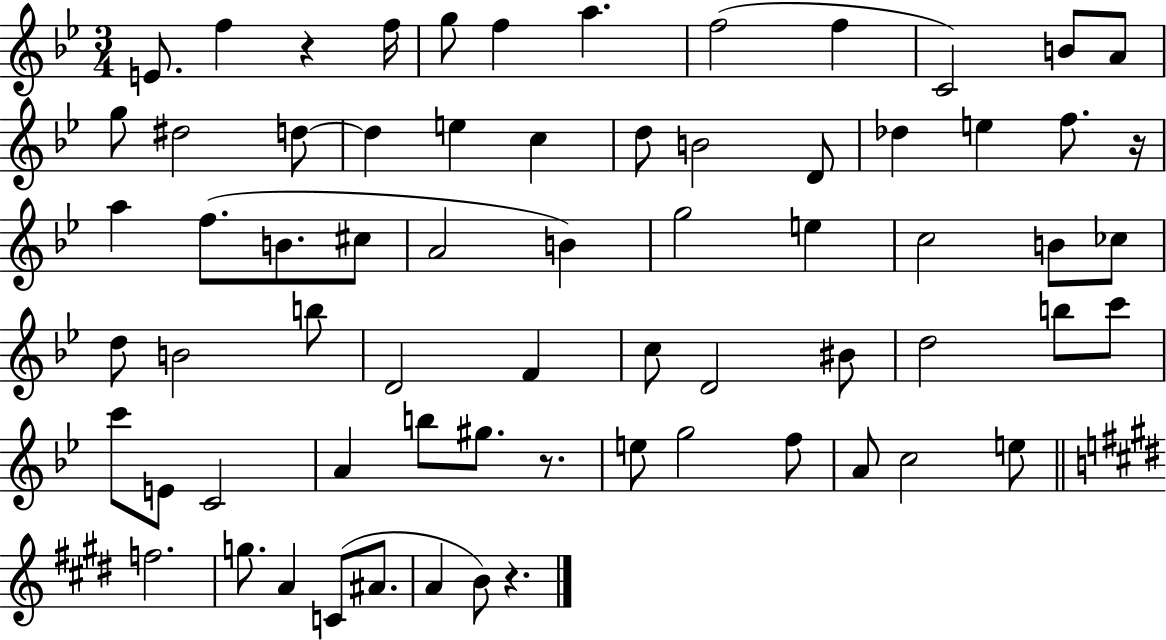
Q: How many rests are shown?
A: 4